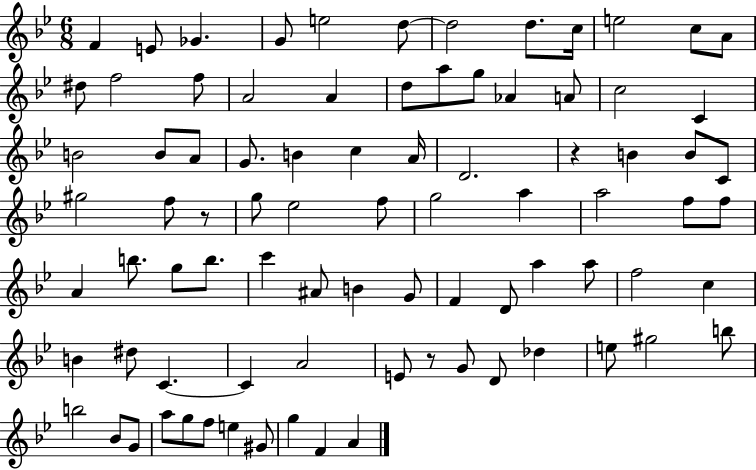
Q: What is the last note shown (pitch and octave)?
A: A4